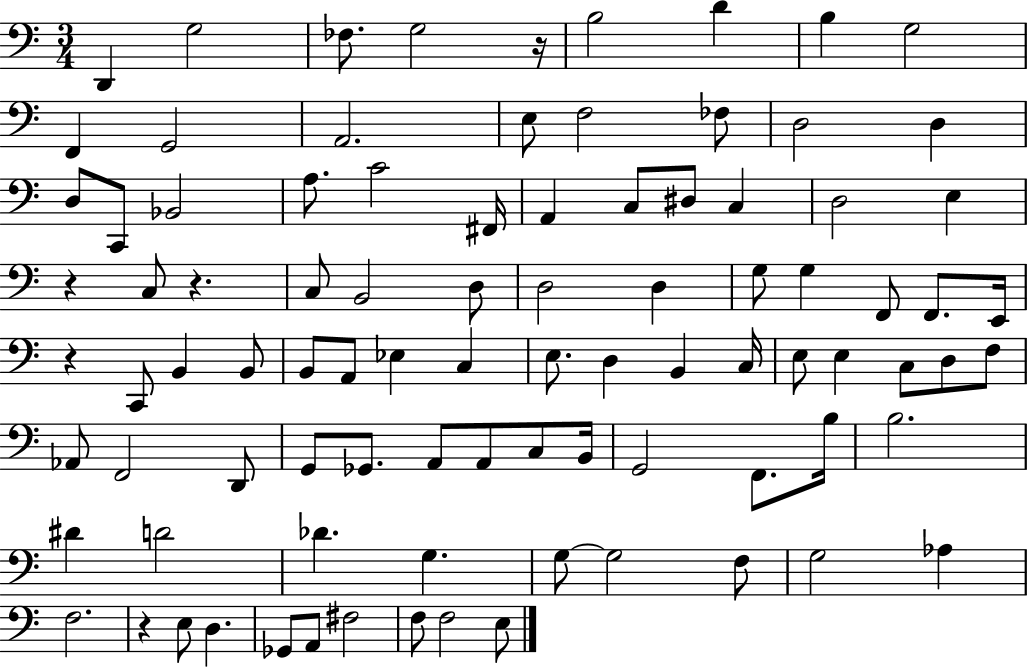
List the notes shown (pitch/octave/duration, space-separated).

D2/q G3/h Fb3/e. G3/h R/s B3/h D4/q B3/q G3/h F2/q G2/h A2/h. E3/e F3/h Fb3/e D3/h D3/q D3/e C2/e Bb2/h A3/e. C4/h F#2/s A2/q C3/e D#3/e C3/q D3/h E3/q R/q C3/e R/q. C3/e B2/h D3/e D3/h D3/q G3/e G3/q F2/e F2/e. E2/s R/q C2/e B2/q B2/e B2/e A2/e Eb3/q C3/q E3/e. D3/q B2/q C3/s E3/e E3/q C3/e D3/e F3/e Ab2/e F2/h D2/e G2/e Gb2/e. A2/e A2/e C3/e B2/s G2/h F2/e. B3/s B3/h. D#4/q D4/h Db4/q. G3/q. G3/e G3/h F3/e G3/h Ab3/q F3/h. R/q E3/e D3/q. Gb2/e A2/e F#3/h F3/e F3/h E3/e